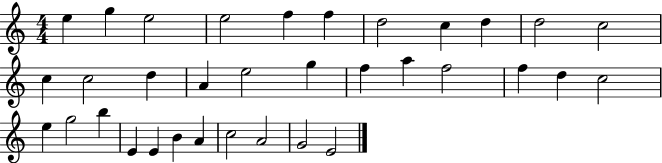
X:1
T:
M:4/4
L:1/8
K:C
e2 g2 e4 | e4 f2 f2 | d4 c2 d2 | d4 c4 |
c2 c4 d2 | A2 e4 g2 | f2 a2 f4 | f2 d2 c4 |
e2 g4 b2 | E2 E2 B2 A2 | c4 A4 | G4 E4 |]